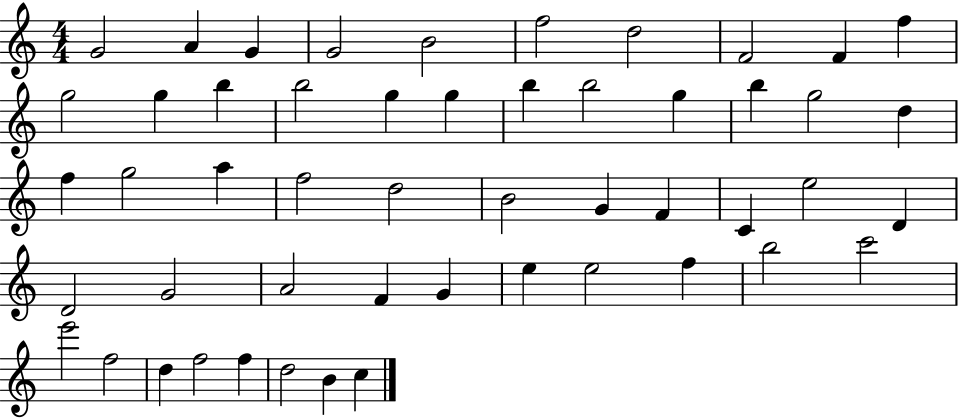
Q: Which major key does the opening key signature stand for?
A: C major